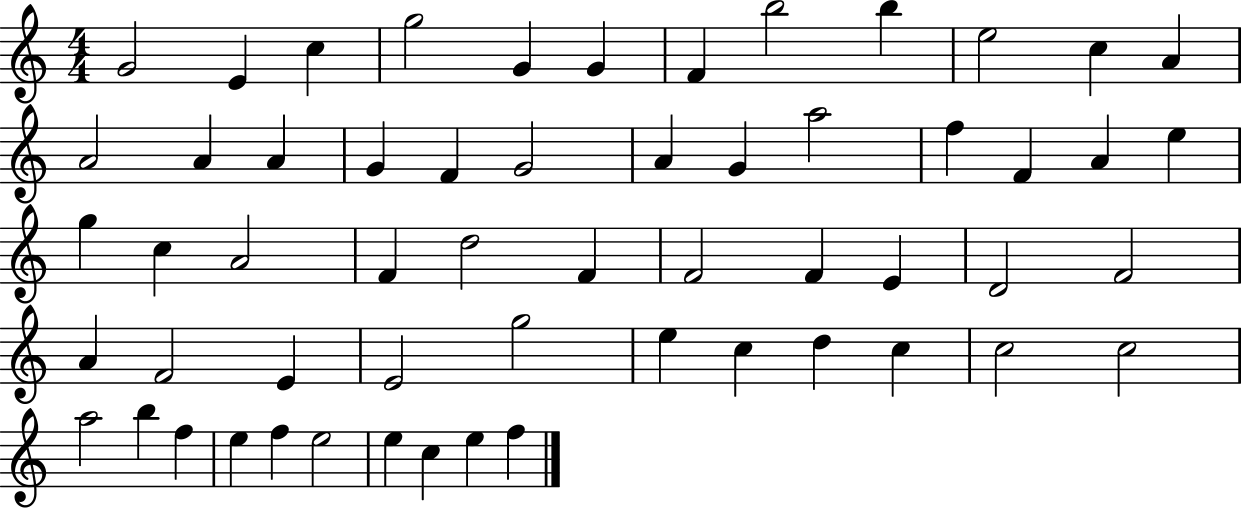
G4/h E4/q C5/q G5/h G4/q G4/q F4/q B5/h B5/q E5/h C5/q A4/q A4/h A4/q A4/q G4/q F4/q G4/h A4/q G4/q A5/h F5/q F4/q A4/q E5/q G5/q C5/q A4/h F4/q D5/h F4/q F4/h F4/q E4/q D4/h F4/h A4/q F4/h E4/q E4/h G5/h E5/q C5/q D5/q C5/q C5/h C5/h A5/h B5/q F5/q E5/q F5/q E5/h E5/q C5/q E5/q F5/q